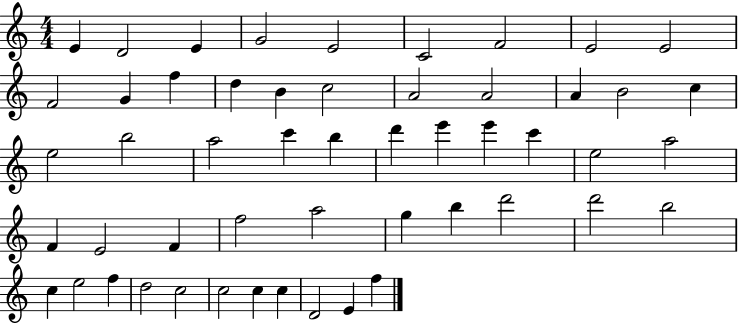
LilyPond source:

{
  \clef treble
  \numericTimeSignature
  \time 4/4
  \key c \major
  e'4 d'2 e'4 | g'2 e'2 | c'2 f'2 | e'2 e'2 | \break f'2 g'4 f''4 | d''4 b'4 c''2 | a'2 a'2 | a'4 b'2 c''4 | \break e''2 b''2 | a''2 c'''4 b''4 | d'''4 e'''4 e'''4 c'''4 | e''2 a''2 | \break f'4 e'2 f'4 | f''2 a''2 | g''4 b''4 d'''2 | d'''2 b''2 | \break c''4 e''2 f''4 | d''2 c''2 | c''2 c''4 c''4 | d'2 e'4 f''4 | \break \bar "|."
}